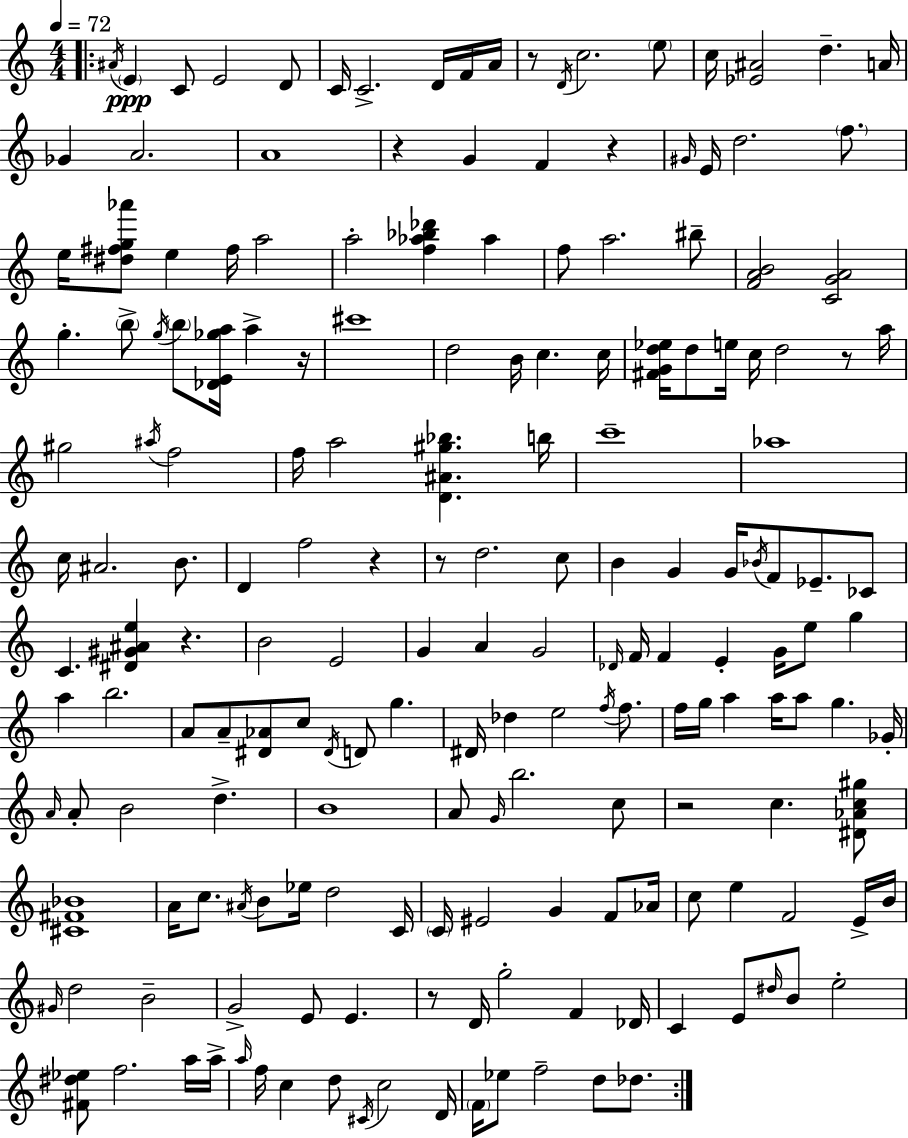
X:1
T:
M:4/4
L:1/8
Q:1/4=72
K:Am
|: {/^A/2} !ppp!E2 C E4 D | C/2 !accent!C6 D/2 F/2 A/2 | z {/D/2} c6 e | c/2 [_E^A]4 !tenuto!d3 =A/2 |
_G2 A6 | A8 | z2 G2 F2 z2 | {^G/2} E/2 d6 f3/2 |
e/2 [^d^fg_a'] e2 ^f/2 =a4 | .a4 [f_a_b_d']2 _a2 | f a6 !tenuto!^b | [FAB]4 [CGA]4 |
.g3 !accent!b {/g/2} b [_DE_ga]/2 !accent!a2 z/2 | ^c'8 | d4 B/2 c3 c/2 | [^FGd_e]/2 d =e/2 c/2 d4 z a/2 |
^g4 {/^a/2} f4 | f/2 a4 [D^A^g_b]3 =b/2 | !tenuto!c'8 | _a8 |
c/2 ^A6 B3/2 | D2 f4 z2 | z d6 c | B2 G2 G/2 {/_B/2} F !tenuto!_E3/2 _C |
C3 [^D^G^Ae]2 z3 | B4 E4 | G2 A2 G4 | {_D/2} F/2 F2 .E2 G/2 e g2 |
a2 b6 | A !tenuto!A [^D_A] c {/^D/2} =D g3 | ^D/2 _d2 e4 {/f/2} f3/2 | f/2 g/2 a2 a/2 a g3 ._G/2 |
{A/2} .A B4 !accent!d3 | B8 | A {G/2} b6 c | z4 c3 [^D_Ac^g] |
[^C^F_B]8 | A/2 c3/2 {/^A/2} B _e/2 d4 C/2 | C/2 ^E4 G2 F _A/2 | c e2 F4 !accent!E/2 B/2 |
{^G/2} d4 !tenuto!B4 | !accent!G4 E E3 | z D/2 .g4 F2 _D/2 | C2 E {^d/2} B .e4 |
[^F^d_e] =f6 a/2 !accent!a/2 | {a/2} f/2 c2 d {/^C/2} =c4 D/2 | F/2 _e !tenuto!f4 d _d3/2 :|